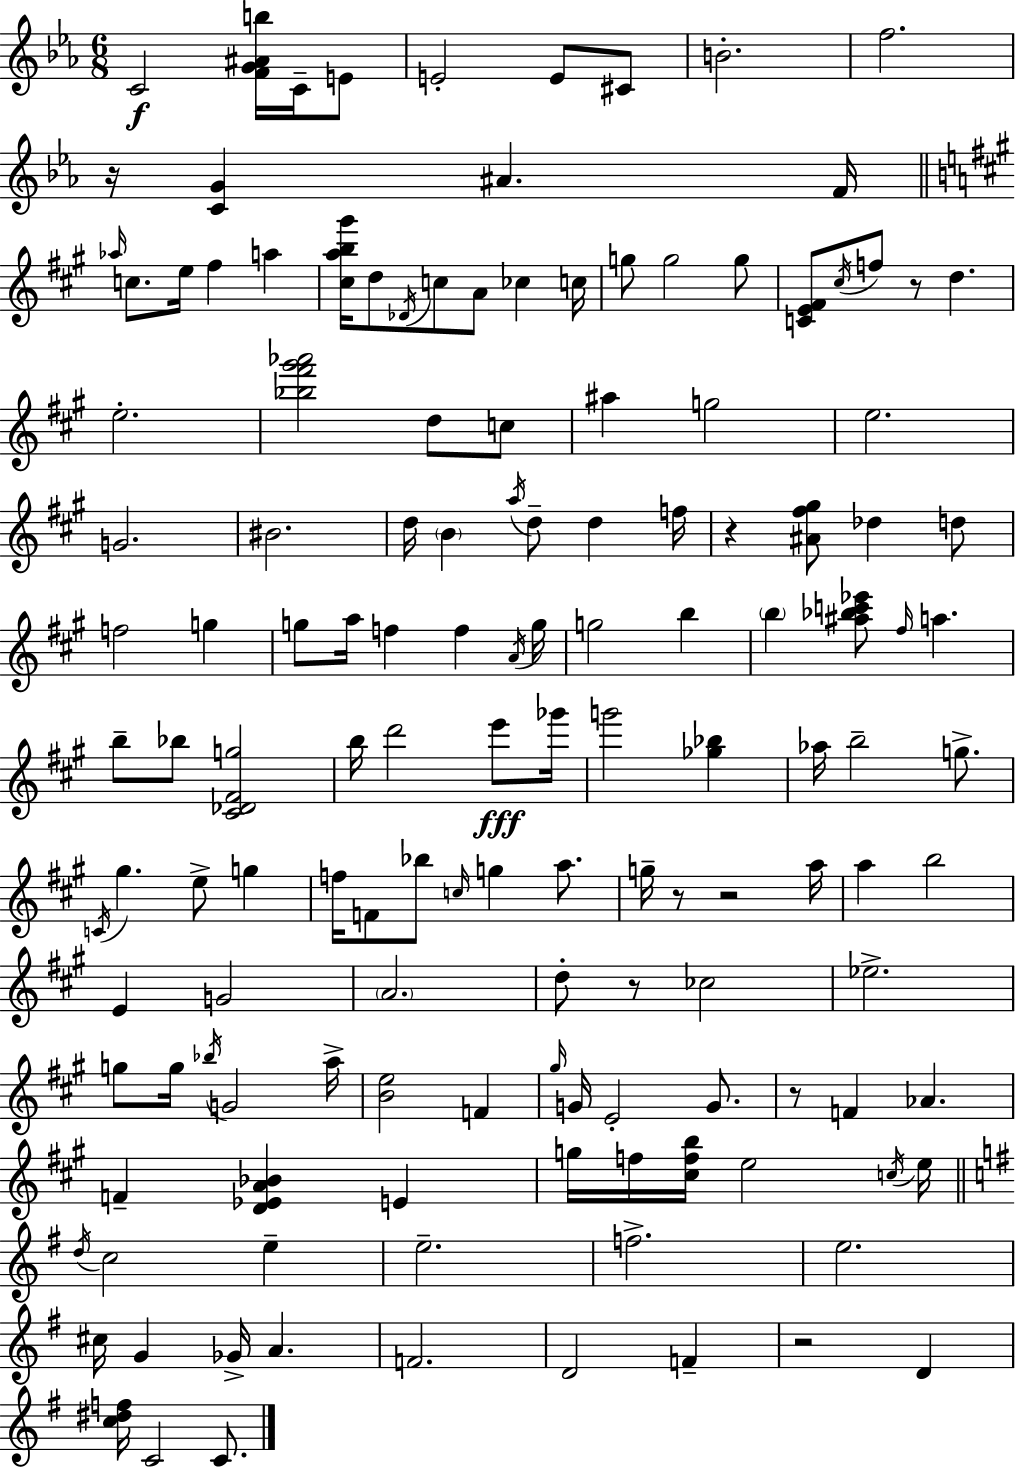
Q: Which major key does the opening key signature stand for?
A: Eb major